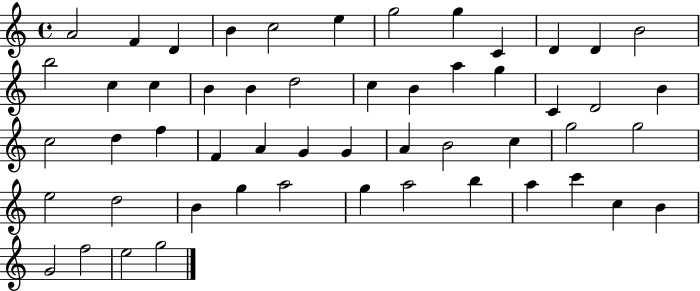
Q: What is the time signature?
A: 4/4